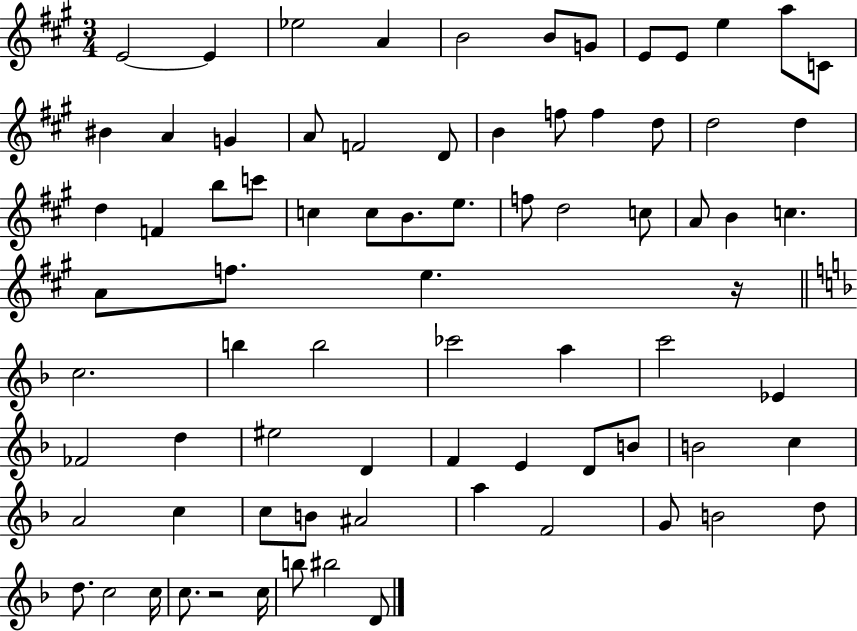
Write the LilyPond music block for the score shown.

{
  \clef treble
  \numericTimeSignature
  \time 3/4
  \key a \major
  e'2~ e'4 | ees''2 a'4 | b'2 b'8 g'8 | e'8 e'8 e''4 a''8 c'8 | \break bis'4 a'4 g'4 | a'8 f'2 d'8 | b'4 f''8 f''4 d''8 | d''2 d''4 | \break d''4 f'4 b''8 c'''8 | c''4 c''8 b'8. e''8. | f''8 d''2 c''8 | a'8 b'4 c''4. | \break a'8 f''8. e''4. r16 | \bar "||" \break \key f \major c''2. | b''4 b''2 | ces'''2 a''4 | c'''2 ees'4 | \break fes'2 d''4 | eis''2 d'4 | f'4 e'4 d'8 b'8 | b'2 c''4 | \break a'2 c''4 | c''8 b'8 ais'2 | a''4 f'2 | g'8 b'2 d''8 | \break d''8. c''2 c''16 | c''8. r2 c''16 | b''8 bis''2 d'8 | \bar "|."
}